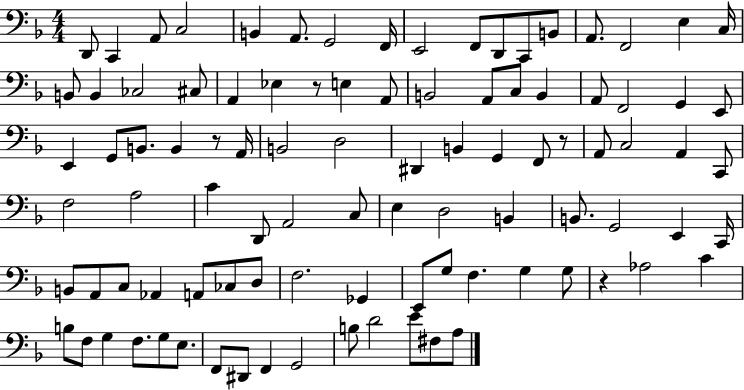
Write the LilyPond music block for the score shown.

{
  \clef bass
  \numericTimeSignature
  \time 4/4
  \key f \major
  d,8 c,4 a,8 c2 | b,4 a,8. g,2 f,16 | e,2 f,8 d,8 c,8 b,8 | a,8. f,2 e4 c16 | \break b,8 b,4 ces2 cis8 | a,4 ees4 r8 e4 a,8 | b,2 a,8 c8 b,4 | a,8 f,2 g,4 e,8 | \break e,4 g,8 b,8. b,4 r8 a,16 | b,2 d2 | dis,4 b,4 g,4 f,8 r8 | a,8 c2 a,4 c,8 | \break f2 a2 | c'4 d,8 a,2 c8 | e4 d2 b,4 | b,8. g,2 e,4 c,16 | \break b,8 a,8 c8 aes,4 a,8 ces8 d8 | f2. ges,4 | e,8 g8 f4. g4 g8 | r4 aes2 c'4 | \break b8 f8 g4 f8. g8 e8. | f,8 dis,8 f,4 g,2 | b8 d'2 e'8 fis8 a8 | \bar "|."
}